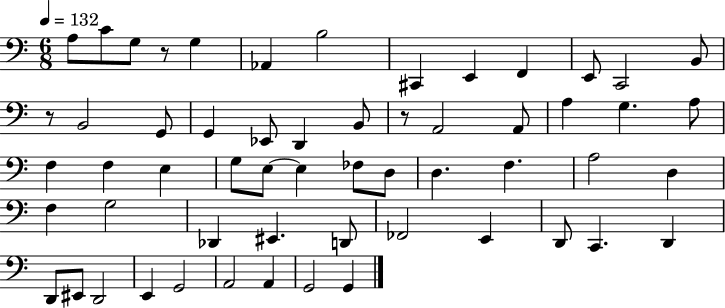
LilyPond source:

{
  \clef bass
  \numericTimeSignature
  \time 6/8
  \key c \major
  \tempo 4 = 132
  a8 c'8 g8 r8 g4 | aes,4 b2 | cis,4 e,4 f,4 | e,8 c,2 b,8 | \break r8 b,2 g,8 | g,4 ees,8 d,4 b,8 | r8 a,2 a,8 | a4 g4. a8 | \break f4 f4 e4 | g8 e8~ e4 fes8 d8 | d4. f4. | a2 d4 | \break f4 g2 | des,4 eis,4. d,8 | fes,2 e,4 | d,8 c,4. d,4 | \break d,8 eis,8 d,2 | e,4 g,2 | a,2 a,4 | g,2 g,4 | \break \bar "|."
}